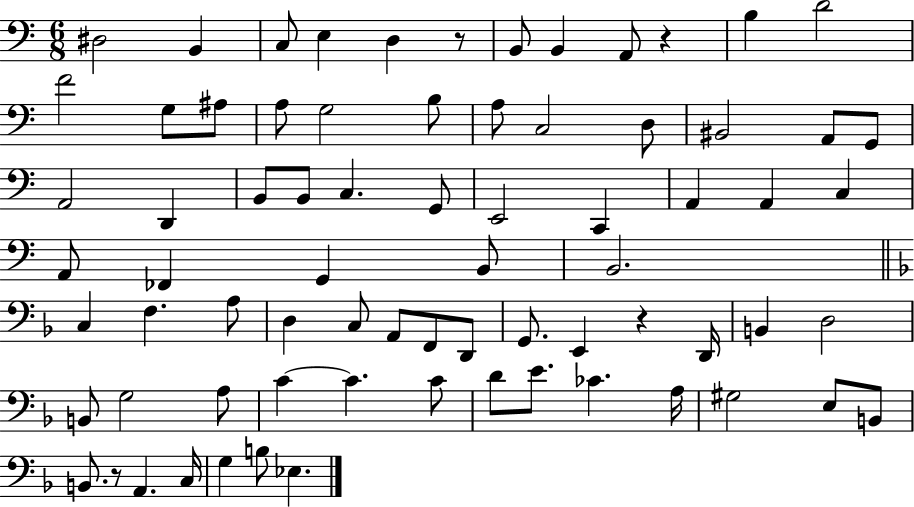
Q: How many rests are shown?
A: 4